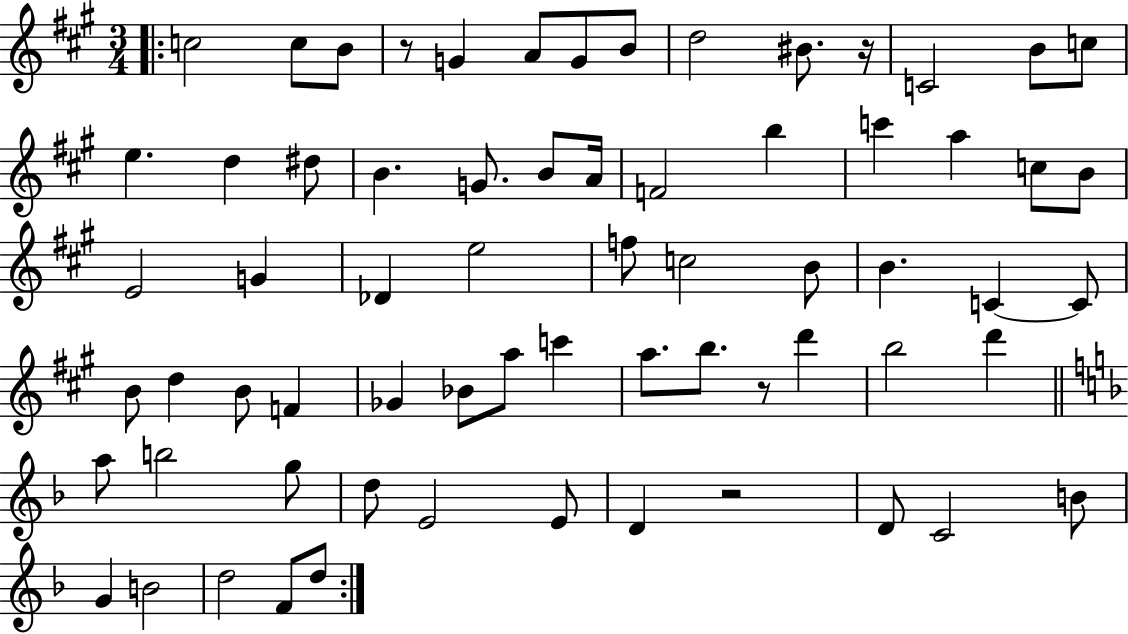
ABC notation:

X:1
T:
M:3/4
L:1/8
K:A
|: =c4 =c B | z =G2 A =G B | d4 ^B3/2 z/2 | =C4 B =c |
e3 d2 ^d | B3 =G3/2 B A/2 | =F4 b2 | =c'2 a2 =c B |
E4 =G2 | _D2 e4 | =f =c4 B | B3 =C2- =C |
B d2 B =F2 | _G2 _B a =c'2 | a3/2 b3/2 z d'2 | b4 d'2 ||
K:F
a =b4 g | d E4 E | D2 z4 | D C4 =B |
G2 =B4 | d4 F d :|